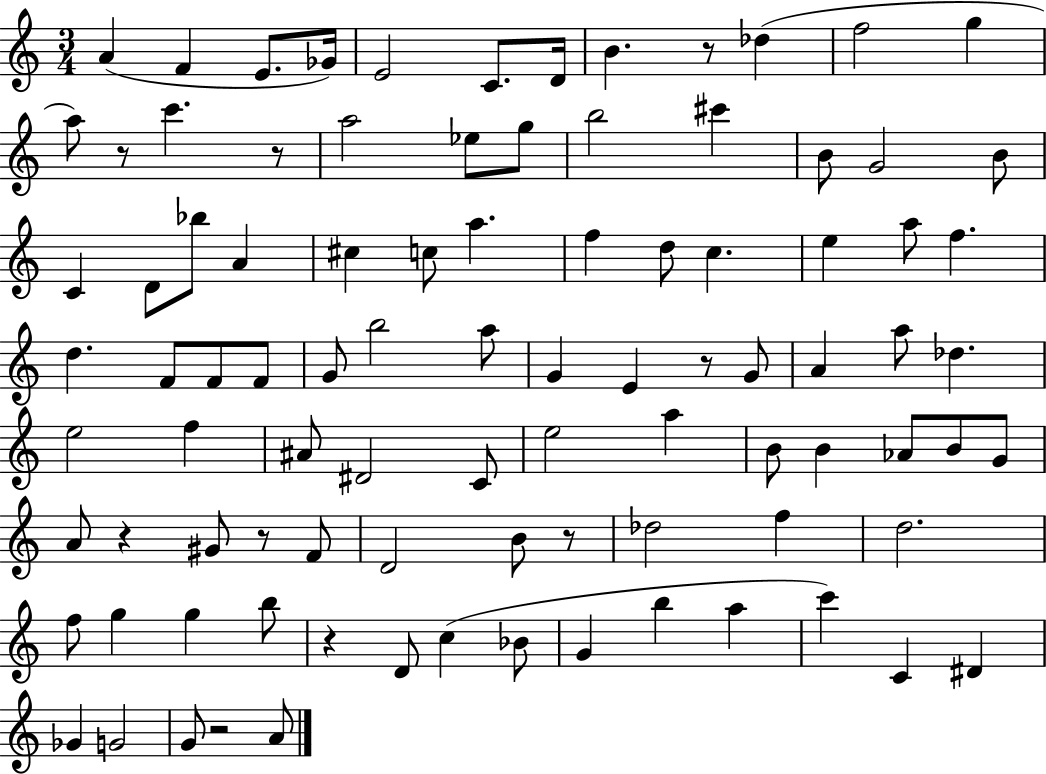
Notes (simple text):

A4/q F4/q E4/e. Gb4/s E4/h C4/e. D4/s B4/q. R/e Db5/q F5/h G5/q A5/e R/e C6/q. R/e A5/h Eb5/e G5/e B5/h C#6/q B4/e G4/h B4/e C4/q D4/e Bb5/e A4/q C#5/q C5/e A5/q. F5/q D5/e C5/q. E5/q A5/e F5/q. D5/q. F4/e F4/e F4/e G4/e B5/h A5/e G4/q E4/q R/e G4/e A4/q A5/e Db5/q. E5/h F5/q A#4/e D#4/h C4/e E5/h A5/q B4/e B4/q Ab4/e B4/e G4/e A4/e R/q G#4/e R/e F4/e D4/h B4/e R/e Db5/h F5/q D5/h. F5/e G5/q G5/q B5/e R/q D4/e C5/q Bb4/e G4/q B5/q A5/q C6/q C4/q D#4/q Gb4/q G4/h G4/e R/h A4/e